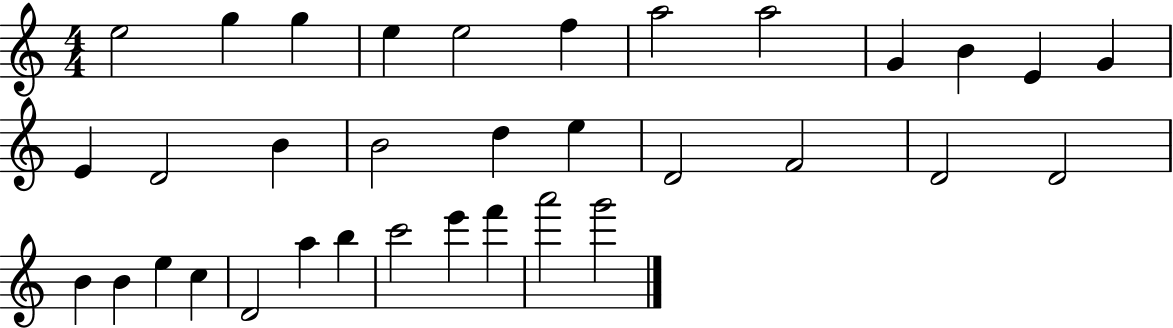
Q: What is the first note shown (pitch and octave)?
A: E5